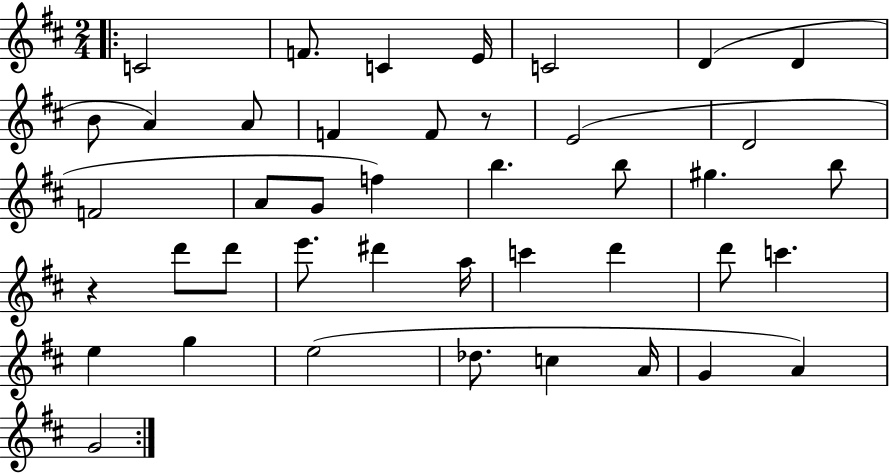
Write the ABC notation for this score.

X:1
T:
M:2/4
L:1/8
K:D
|: =C4 | =F3/2 =C2 E/2 | =C4 | (D2 D2 |
B A2) A | =F2 =F z | (E4 | D4 |
=F4 | A G =f2) | b3 b | ^g3 b |
z2 d' d' | e'3/2 ^d'2 a/2 | =c'2 d'2 | d' =c'3 |
e2 g2 | (e4 | _d3/2 =c2 A/2 | G2 A2) |
G4 :|